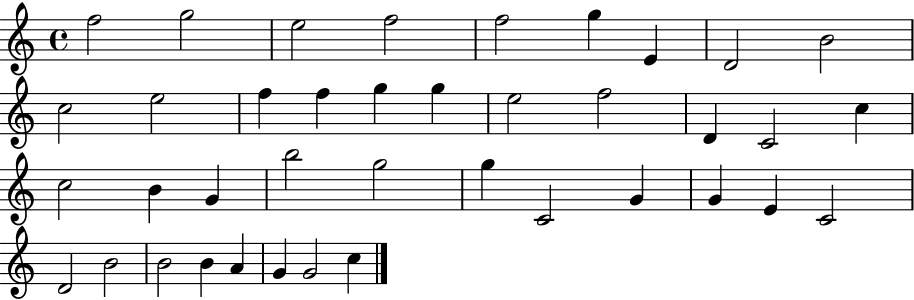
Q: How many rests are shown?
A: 0